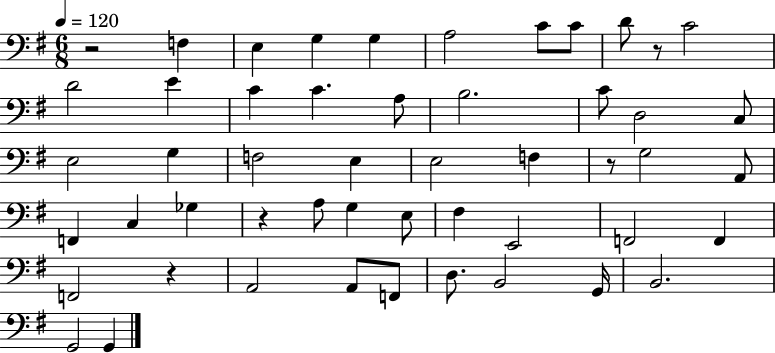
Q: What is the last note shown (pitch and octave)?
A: G2